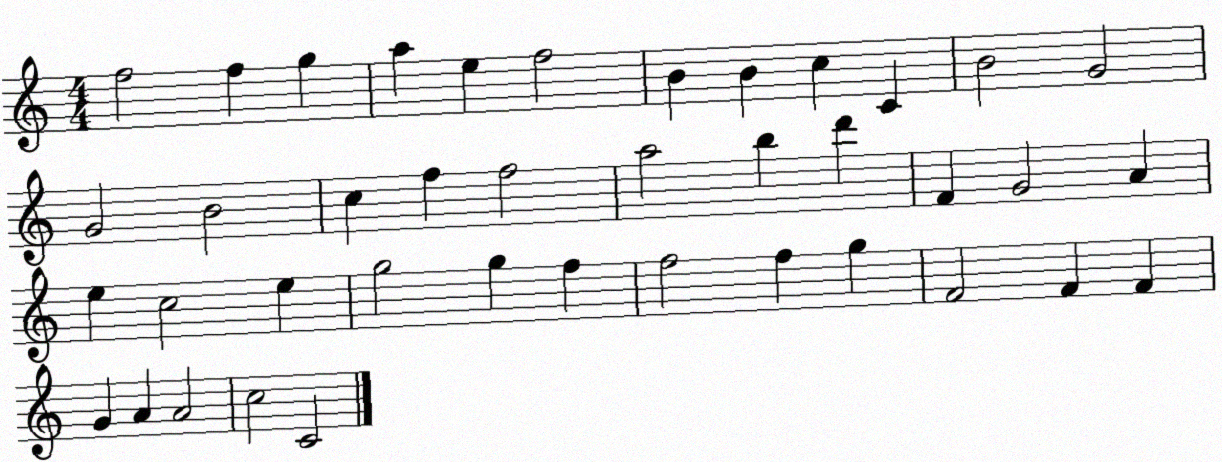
X:1
T:
M:4/4
L:1/8
K:C
f4 f2 g2 | a2 e2 f4 | B2 B2 c2 C2 | B4 G4 |
G4 B4 | c2 f2 f4 | a4 b2 d'2 | F2 G4 A2 |
e2 c4 e2 | g4 g2 f2 | f4 f2 g2 | F4 F2 F2 |
G2 A2 A4 | c4 C4 |]